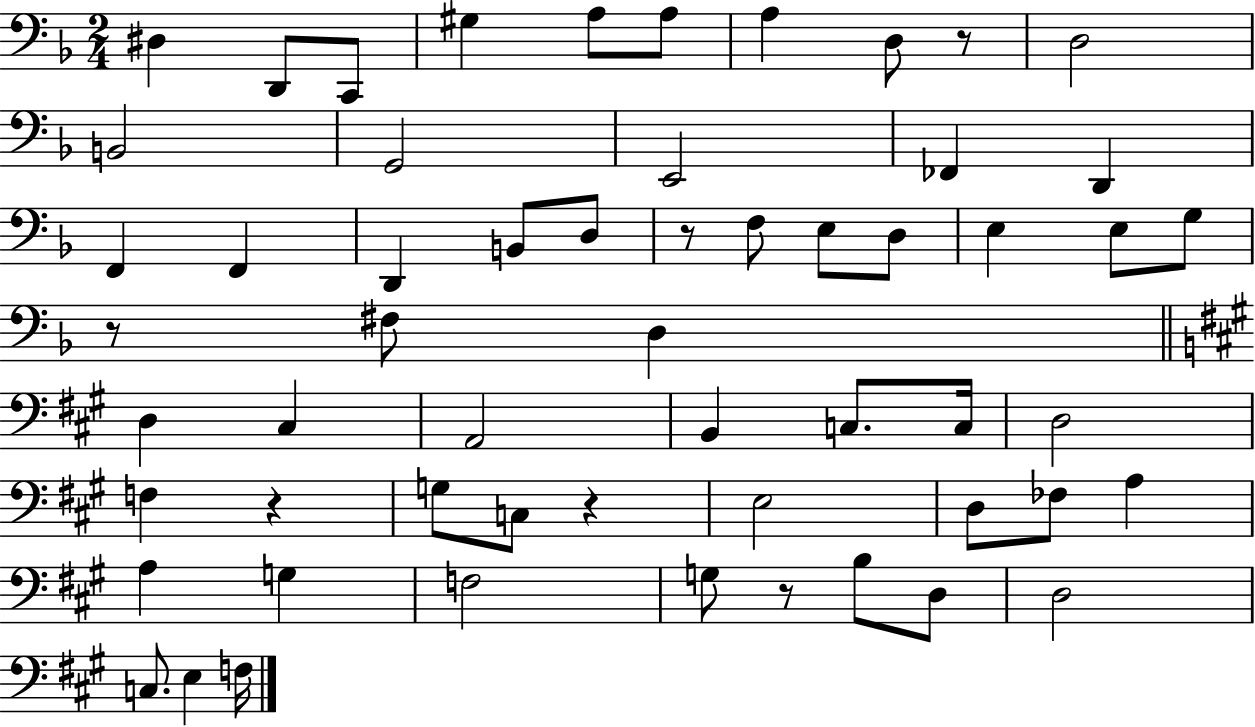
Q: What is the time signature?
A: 2/4